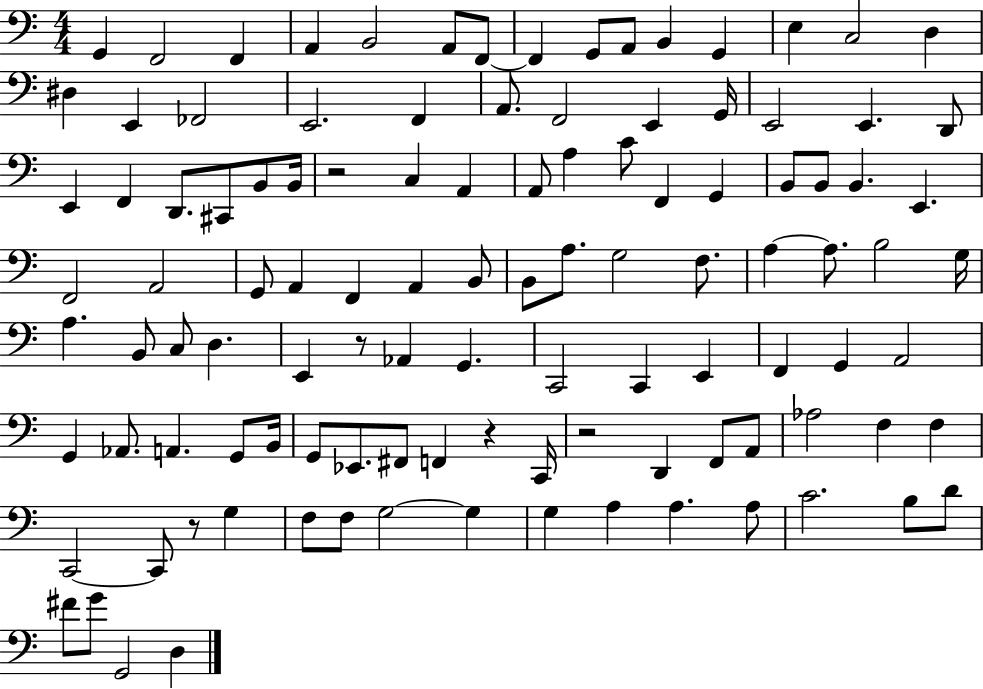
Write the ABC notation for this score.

X:1
T:
M:4/4
L:1/8
K:C clef=bass
G,,2 F,,4 F,,2 | A,,2 B,,4 A,, F,,- | F,,2 G,, A,, B,,2 G,,2 | E,2 C,4 D,2 |
^D,2 E,,2 _F,,4 | E,,6 F,,2 | A,,3/2 F,,4 E,,2 G,,/2 | E,,4 E,,3 D,, |
E,,2 F,,2 D,,3/2 ^C,, B,, B,,/2 | z4 C,2 A,,2 | A,, A,2 C F,,2 G,,2 | B,, B,, B,,3 E,,3 |
F,,4 A,,4 | G,, A,,2 F,,2 A,,2 B,, | B,, A,3/2 G,4 F,3/2 | A,2- A,3/2 B,4 G,/2 |
A,3 B,, C, D,3 | E,,2 z _A,,2 G,,3 | C,,4 C,,2 E,,2 | F,,2 G,,2 A,,4 |
G,,2 _A,,3/2 =A,,3 G,, B,,/2 | G,, _E,,3/2 ^F,, =F,,2 z2 C,,/2 | z4 D,,2 F,, A,, | _A,4 F,2 F,2 |
C,,4- C,, z G,2 | F, F, G,4- G,2 | G,2 A,2 A,3 A, | C6 B, D |
^F G G,,4 D,2 |]